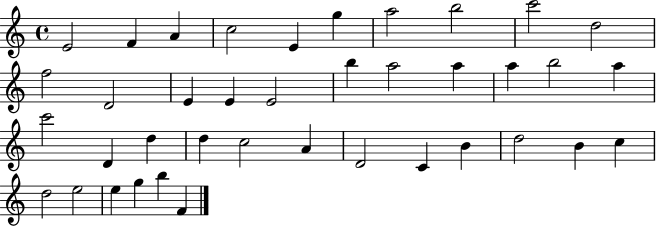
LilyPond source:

{
  \clef treble
  \time 4/4
  \defaultTimeSignature
  \key c \major
  e'2 f'4 a'4 | c''2 e'4 g''4 | a''2 b''2 | c'''2 d''2 | \break f''2 d'2 | e'4 e'4 e'2 | b''4 a''2 a''4 | a''4 b''2 a''4 | \break c'''2 d'4 d''4 | d''4 c''2 a'4 | d'2 c'4 b'4 | d''2 b'4 c''4 | \break d''2 e''2 | e''4 g''4 b''4 f'4 | \bar "|."
}